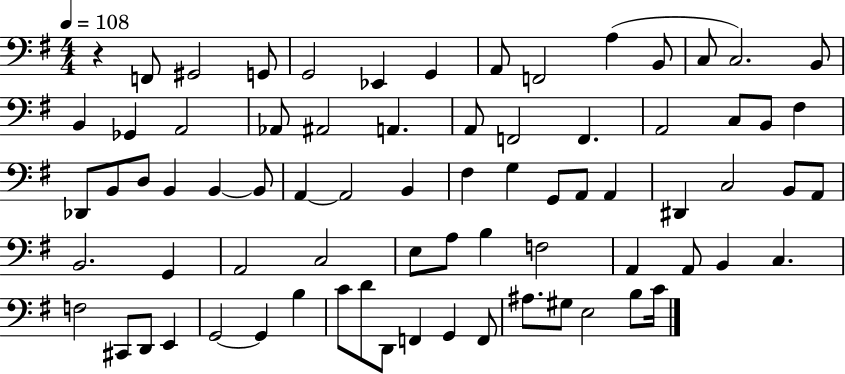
X:1
T:
M:4/4
L:1/8
Q:1/4=108
K:G clef=bass
z2 =F,, ^G,,4 =G,, | G,,4 _E,,2 G,,2 | A,, =F,,4 (A,2 B,, | C, C,6) B,, |
B,,2 _G,,2 A,,4 | _A,, ^A,,4 =A,,3 | A,, =F,,4 =F,,3 | A,,4 C, B,, F,2 |
_D,, B,, =D, B,,2 B,,2- B,, | A,,2- A,,4 B,,2 | F,2 G,2 G,, A,, A,,2 | ^D,,2 C,4 B,, A,, |
B,,6 G,,2 | A,,4 C,4 | E, A, B,2 =F,4 | A,,2 A,, B,,2 C,3 |
=F,4 ^C,, D,, E,,2 | G,,4- G,,2 B,2 | C D D,, =F,,2 G,,2 =F,, | ^A,3/2 ^G, E,4 B, C/2 |]